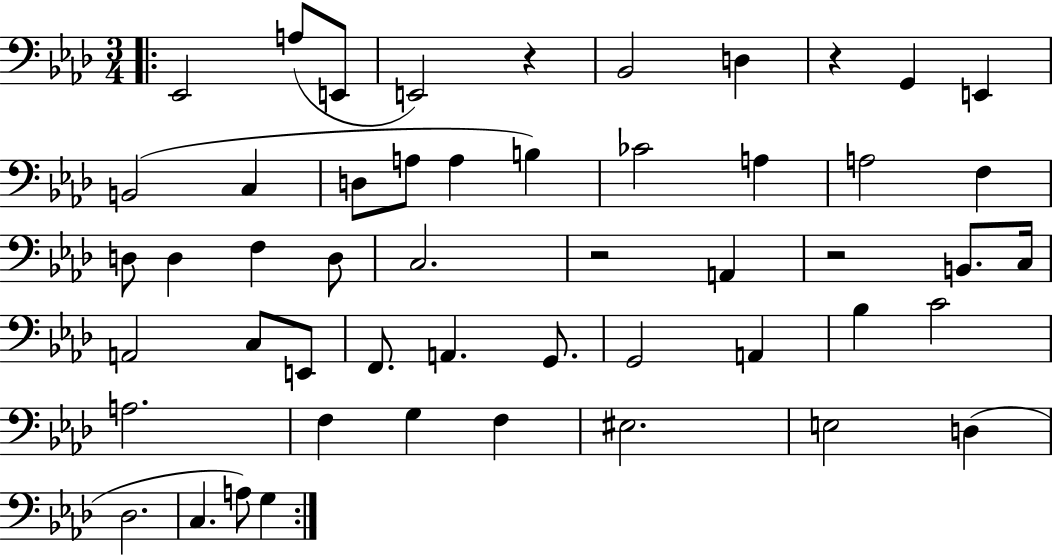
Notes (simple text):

Eb2/h A3/e E2/e E2/h R/q Bb2/h D3/q R/q G2/q E2/q B2/h C3/q D3/e A3/e A3/q B3/q Cb4/h A3/q A3/h F3/q D3/e D3/q F3/q D3/e C3/h. R/h A2/q R/h B2/e. C3/s A2/h C3/e E2/e F2/e. A2/q. G2/e. G2/h A2/q Bb3/q C4/h A3/h. F3/q G3/q F3/q E#3/h. E3/h D3/q Db3/h. C3/q. A3/e G3/q